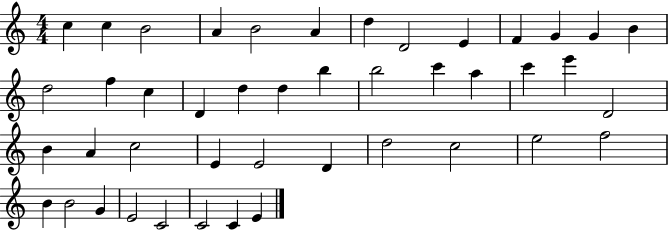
X:1
T:
M:4/4
L:1/8
K:C
c2 c2 B4 | A2 B4 A2 | d2 D4 E2 | F2 G2 G2 B2 |
d4 f2 c2 | D2 d2 d2 b2 | b4 c'2 a2 | c'2 e'2 D4 |
B2 A2 c4 | E2 E4 D2 | d4 c4 | e4 f4 |
B2 B4 G2 | E4 C4 | C4 C2 E2 |]